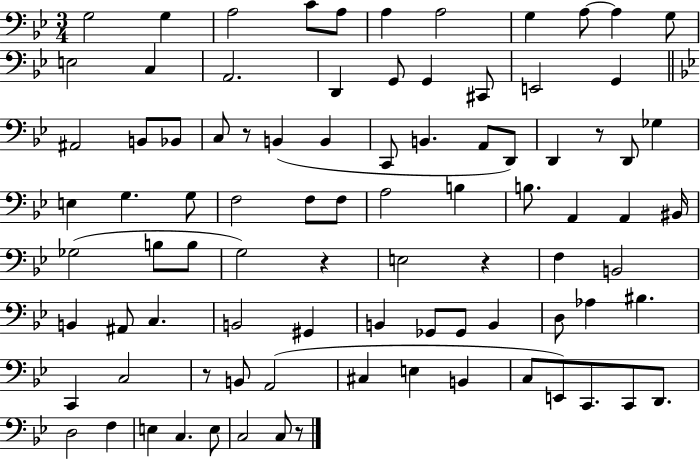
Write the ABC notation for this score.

X:1
T:
M:3/4
L:1/8
K:Bb clef=bass
G,4 G,2 | A,4 C A, | A,2 A,4 | G,2 A,- A,2 G, |
=E,4 C,2 | A,,6 | D,,2 G,, G,,2 ^C,, | =E,,4 G,,2 ||
K:Gm clef=bass
^A,,4 =B,, _B,, | C, z (=B,,2 =B,,2 | C,, =B,,3 A,, D,,) | D,,2 z D,, _G,2 |
=E,2 G,3 G, | F,4 F, F, | A,4 =B,2 | =B,3/2 A,,2 A,,2 ^B,,/2 |
(_G,4 =B, =B, | G,4) z2 | =E,4 z2 | F,2 =B,,4 |
=B,,2 ^A,, C,3 | =B,,4 ^G,,2 | =B,,2 _G,, _G,, =B,,2 | D, _A,2 ^B,3 |
C,,2 C,4 | z =B,, (A,,4 | ^C,2 =E,2 =B,,2 | C, =E,,) C,,3/2 C,, D,,3/2 |
D,4 F,2 | =E,2 C,3 =E, | C,4 C, z |]